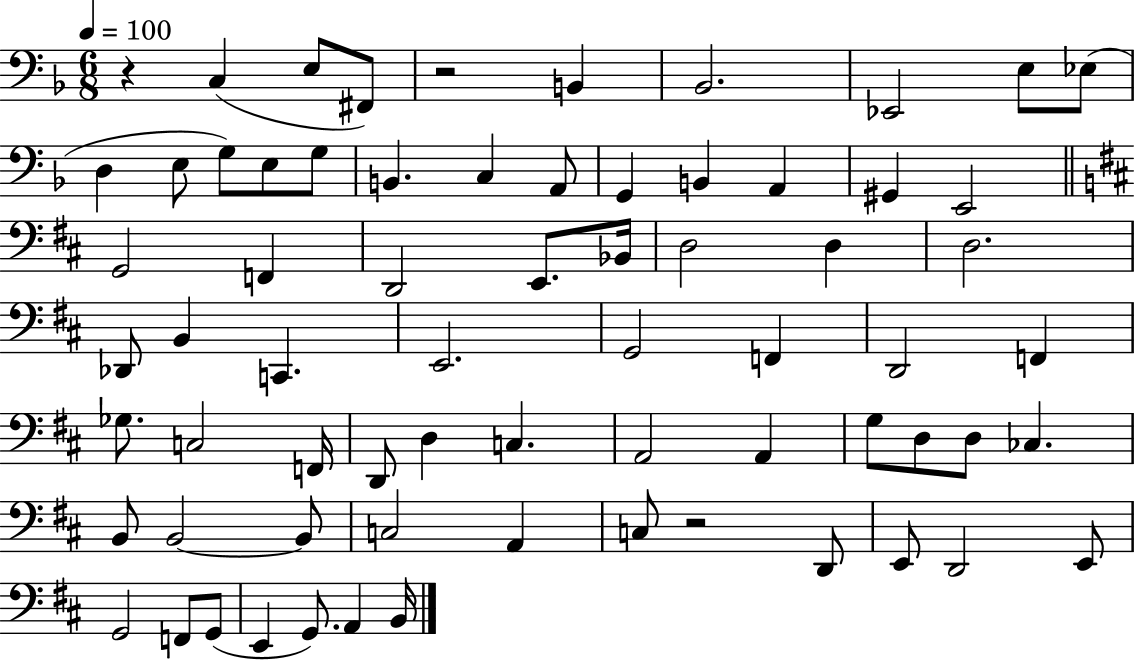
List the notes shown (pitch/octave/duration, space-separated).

R/q C3/q E3/e F#2/e R/h B2/q Bb2/h. Eb2/h E3/e Eb3/e D3/q E3/e G3/e E3/e G3/e B2/q. C3/q A2/e G2/q B2/q A2/q G#2/q E2/h G2/h F2/q D2/h E2/e. Bb2/s D3/h D3/q D3/h. Db2/e B2/q C2/q. E2/h. G2/h F2/q D2/h F2/q Gb3/e. C3/h F2/s D2/e D3/q C3/q. A2/h A2/q G3/e D3/e D3/e Cb3/q. B2/e B2/h B2/e C3/h A2/q C3/e R/h D2/e E2/e D2/h E2/e G2/h F2/e G2/e E2/q G2/e. A2/q B2/s